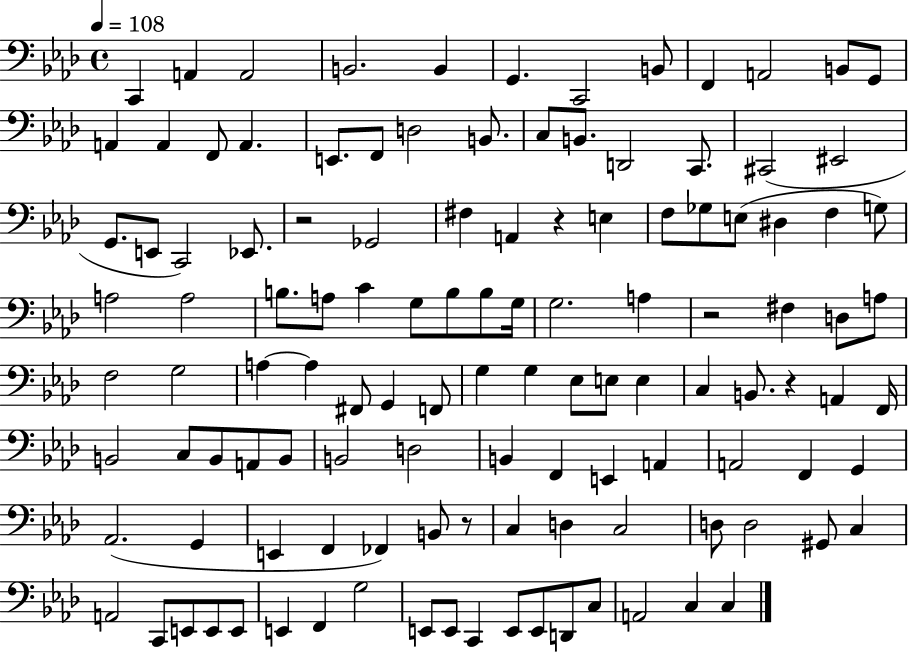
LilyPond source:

{
  \clef bass
  \time 4/4
  \defaultTimeSignature
  \key aes \major
  \tempo 4 = 108
  c,4 a,4 a,2 | b,2. b,4 | g,4. c,2 b,8 | f,4 a,2 b,8 g,8 | \break a,4 a,4 f,8 a,4. | e,8. f,8 d2 b,8. | c8 b,8. d,2 c,8. | cis,2( eis,2 | \break g,8. e,8 c,2) ees,8. | r2 ges,2 | fis4 a,4 r4 e4 | f8 ges8 e8( dis4 f4 g8) | \break a2 a2 | b8. a8 c'4 g8 b8 b8 g16 | g2. a4 | r2 fis4 d8 a8 | \break f2 g2 | a4~ a4 fis,8 g,4 f,8 | g4 g4 ees8 e8 e4 | c4 b,8. r4 a,4 f,16 | \break b,2 c8 b,8 a,8 b,8 | b,2 d2 | b,4 f,4 e,4 a,4 | a,2 f,4 g,4 | \break aes,2.( g,4 | e,4 f,4 fes,4) b,8 r8 | c4 d4 c2 | d8 d2 gis,8 c4 | \break a,2 c,8 e,8 e,8 e,8 | e,4 f,4 g2 | e,8 e,8 c,4 e,8 e,8 d,8 c8 | a,2 c4 c4 | \break \bar "|."
}